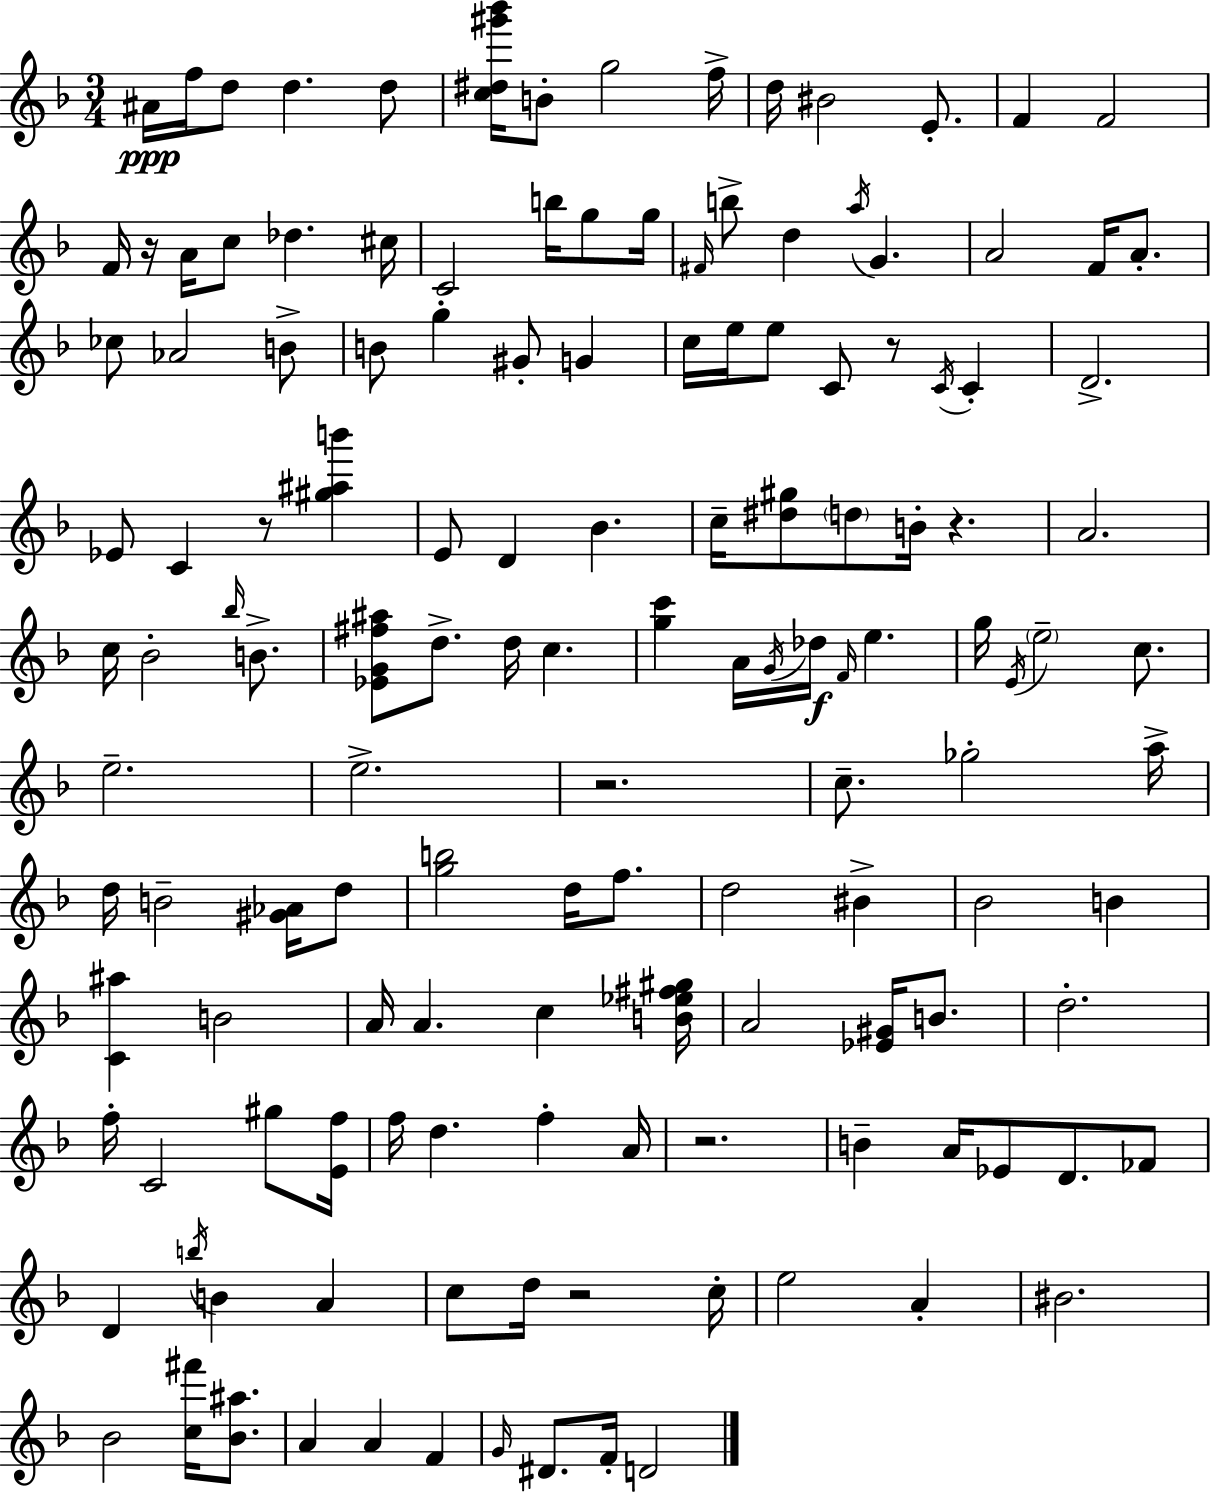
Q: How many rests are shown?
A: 7